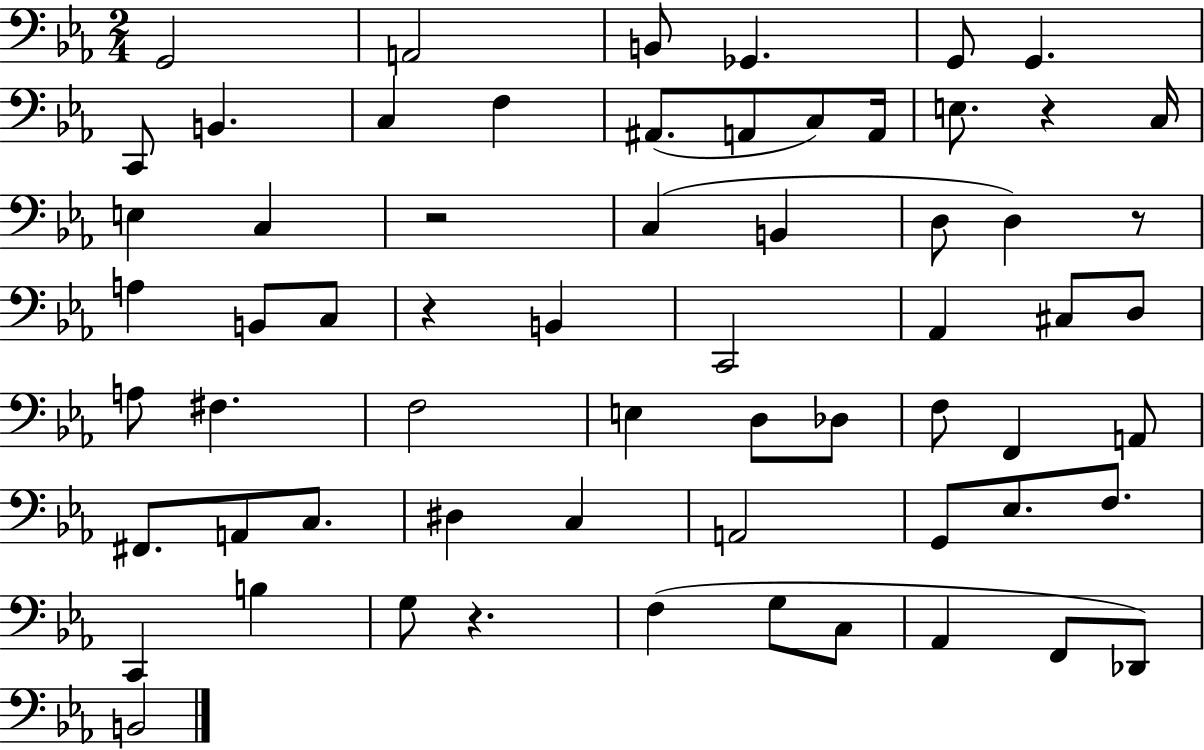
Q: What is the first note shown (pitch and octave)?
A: G2